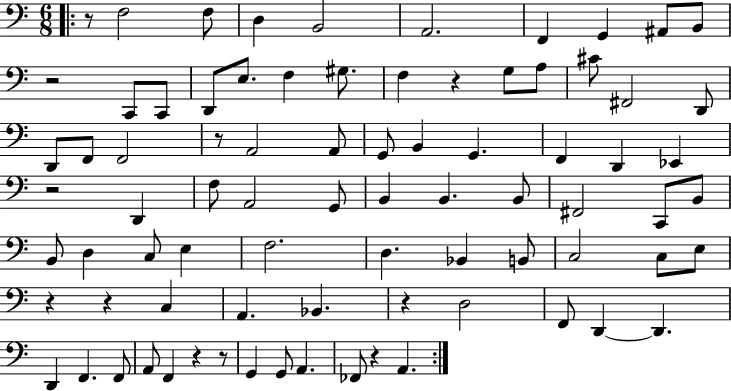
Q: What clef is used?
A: bass